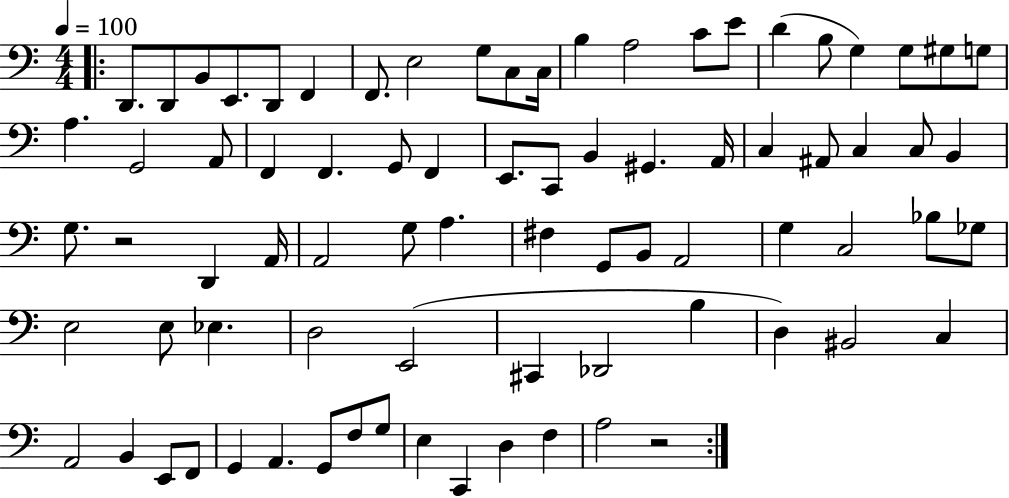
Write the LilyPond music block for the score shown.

{
  \clef bass
  \numericTimeSignature
  \time 4/4
  \key c \major
  \tempo 4 = 100
  \repeat volta 2 { \bar ".|:" d,8. d,8 b,8 e,8. d,8 f,4 | f,8. e2 g8 c8 c16 | b4 a2 c'8 e'8 | d'4( b8 g4) g8 gis8 g8 | \break a4. g,2 a,8 | f,4 f,4. g,8 f,4 | e,8. c,8 b,4 gis,4. a,16 | c4 ais,8 c4 c8 b,4 | \break g8. r2 d,4 a,16 | a,2 g8 a4. | fis4 g,8 b,8 a,2 | g4 c2 bes8 ges8 | \break e2 e8 ees4. | d2 e,2( | cis,4 des,2 b4 | d4) bis,2 c4 | \break a,2 b,4 e,8 f,8 | g,4 a,4. g,8 f8 g8 | e4 c,4 d4 f4 | a2 r2 | \break }
}